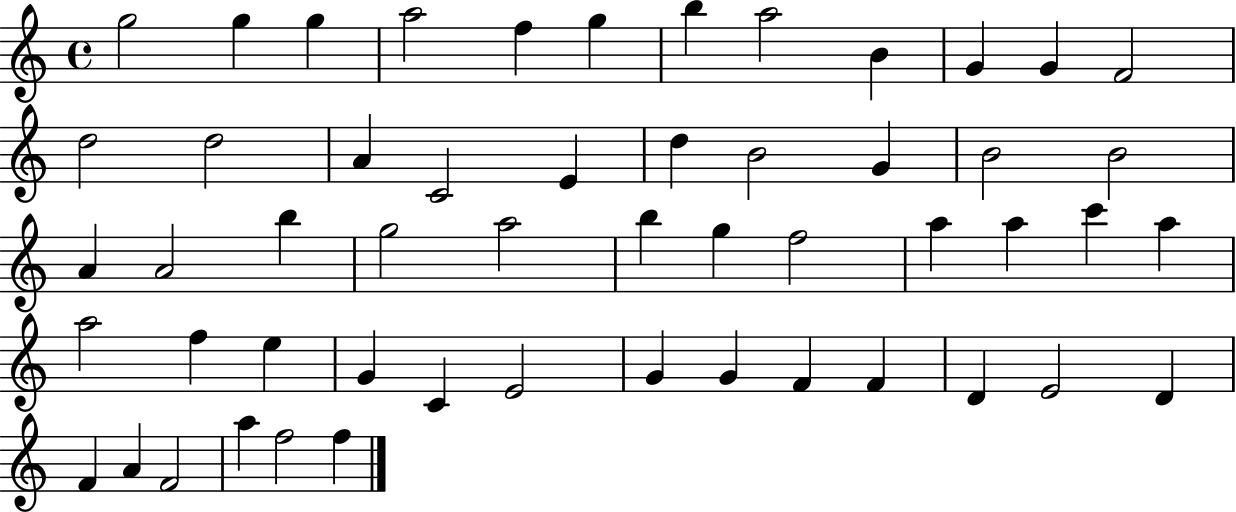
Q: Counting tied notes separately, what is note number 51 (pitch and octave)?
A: A5